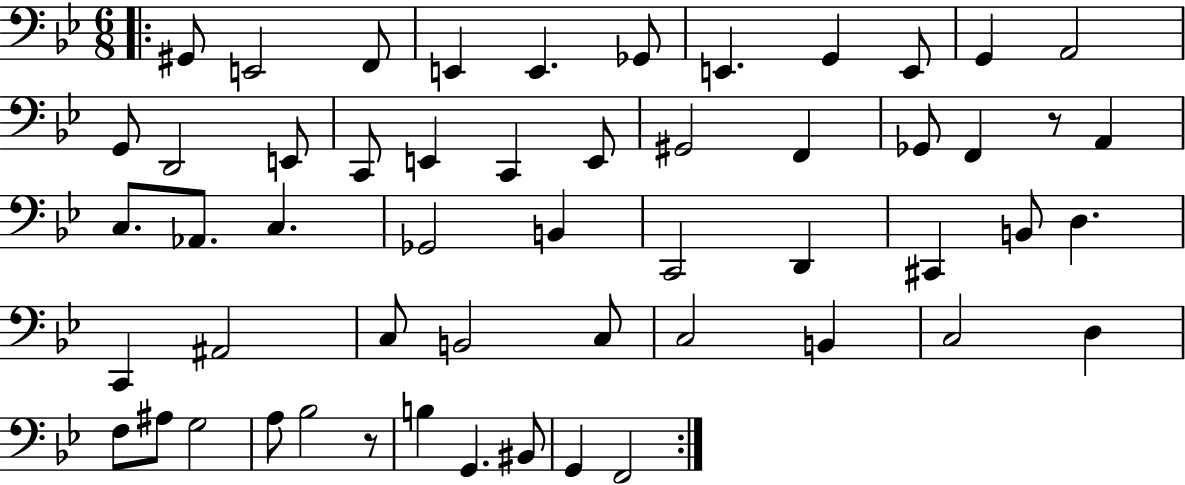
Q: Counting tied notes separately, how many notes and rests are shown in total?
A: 54